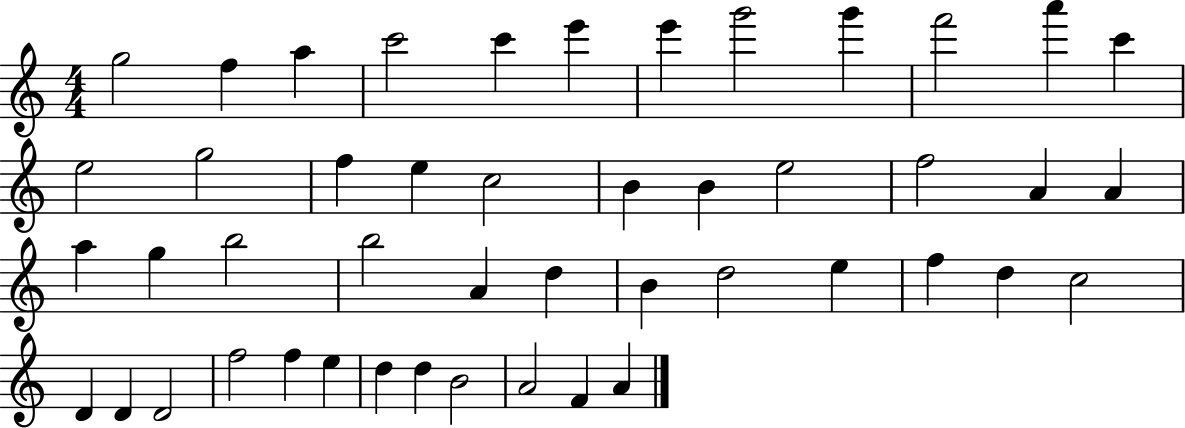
{
  \clef treble
  \numericTimeSignature
  \time 4/4
  \key c \major
  g''2 f''4 a''4 | c'''2 c'''4 e'''4 | e'''4 g'''2 g'''4 | f'''2 a'''4 c'''4 | \break e''2 g''2 | f''4 e''4 c''2 | b'4 b'4 e''2 | f''2 a'4 a'4 | \break a''4 g''4 b''2 | b''2 a'4 d''4 | b'4 d''2 e''4 | f''4 d''4 c''2 | \break d'4 d'4 d'2 | f''2 f''4 e''4 | d''4 d''4 b'2 | a'2 f'4 a'4 | \break \bar "|."
}